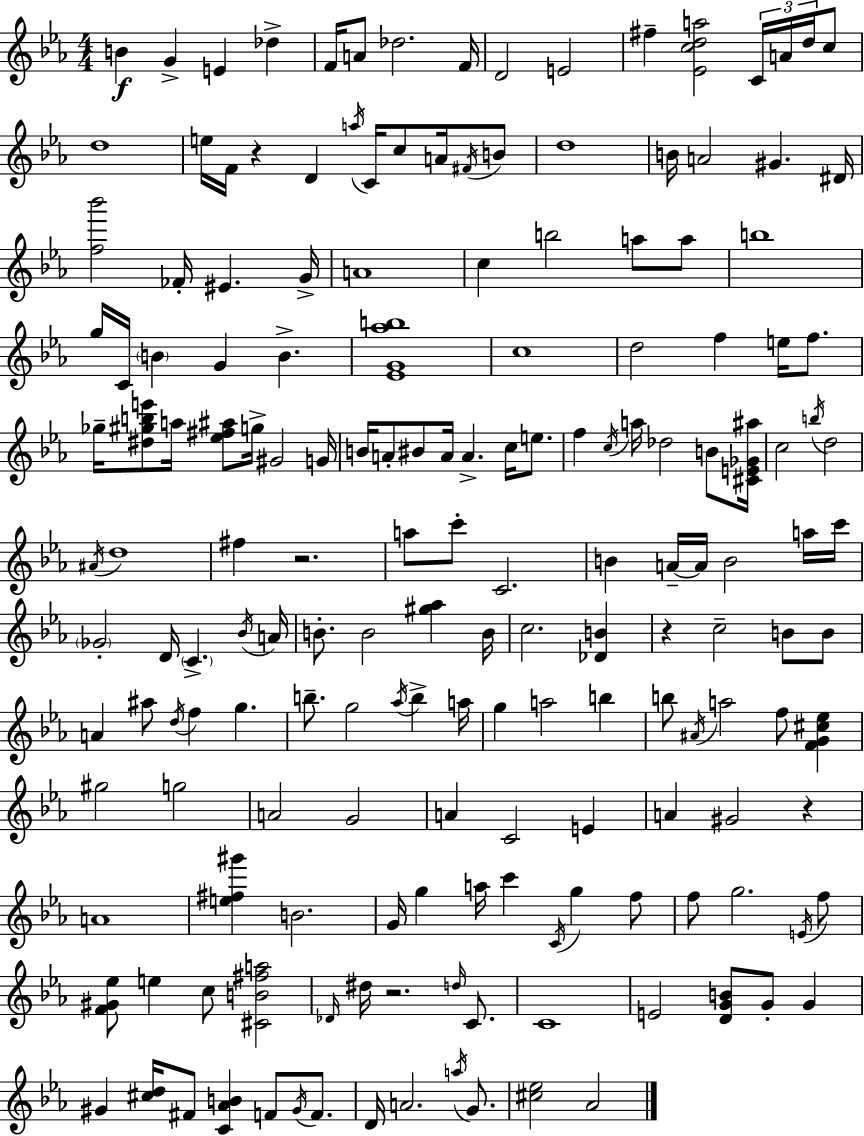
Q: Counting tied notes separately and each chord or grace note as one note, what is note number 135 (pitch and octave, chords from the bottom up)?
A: C6